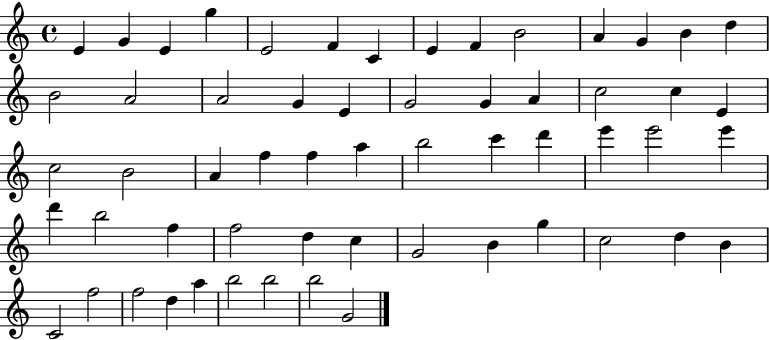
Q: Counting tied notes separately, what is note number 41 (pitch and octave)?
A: F5